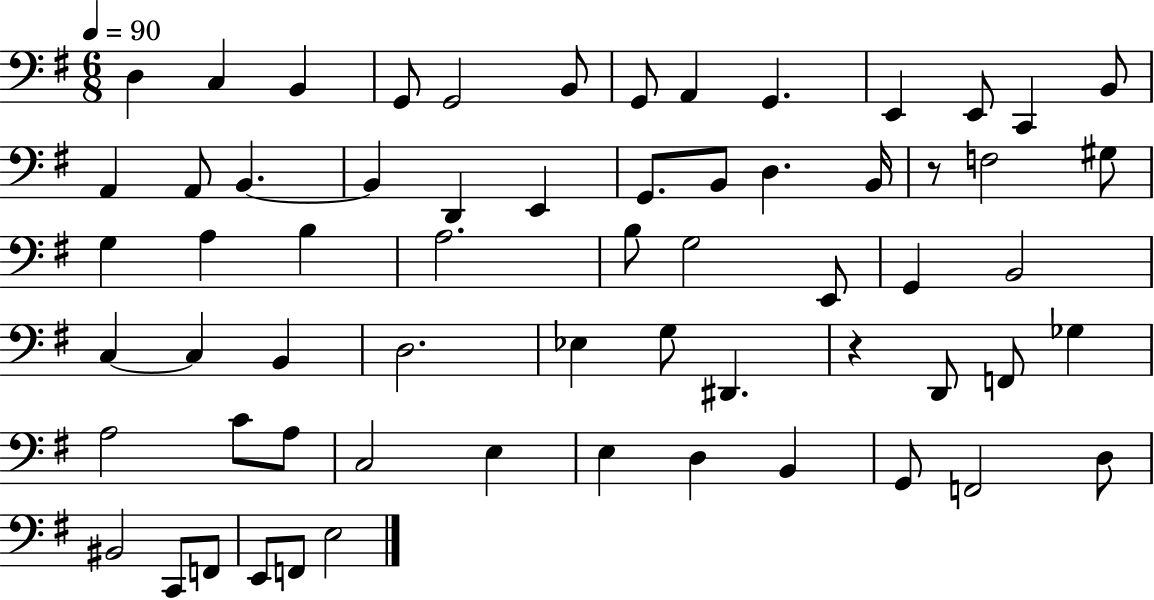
{
  \clef bass
  \numericTimeSignature
  \time 6/8
  \key g \major
  \tempo 4 = 90
  d4 c4 b,4 | g,8 g,2 b,8 | g,8 a,4 g,4. | e,4 e,8 c,4 b,8 | \break a,4 a,8 b,4.~ | b,4 d,4 e,4 | g,8. b,8 d4. b,16 | r8 f2 gis8 | \break g4 a4 b4 | a2. | b8 g2 e,8 | g,4 b,2 | \break c4~ c4 b,4 | d2. | ees4 g8 dis,4. | r4 d,8 f,8 ges4 | \break a2 c'8 a8 | c2 e4 | e4 d4 b,4 | g,8 f,2 d8 | \break bis,2 c,8 f,8 | e,8 f,8 e2 | \bar "|."
}